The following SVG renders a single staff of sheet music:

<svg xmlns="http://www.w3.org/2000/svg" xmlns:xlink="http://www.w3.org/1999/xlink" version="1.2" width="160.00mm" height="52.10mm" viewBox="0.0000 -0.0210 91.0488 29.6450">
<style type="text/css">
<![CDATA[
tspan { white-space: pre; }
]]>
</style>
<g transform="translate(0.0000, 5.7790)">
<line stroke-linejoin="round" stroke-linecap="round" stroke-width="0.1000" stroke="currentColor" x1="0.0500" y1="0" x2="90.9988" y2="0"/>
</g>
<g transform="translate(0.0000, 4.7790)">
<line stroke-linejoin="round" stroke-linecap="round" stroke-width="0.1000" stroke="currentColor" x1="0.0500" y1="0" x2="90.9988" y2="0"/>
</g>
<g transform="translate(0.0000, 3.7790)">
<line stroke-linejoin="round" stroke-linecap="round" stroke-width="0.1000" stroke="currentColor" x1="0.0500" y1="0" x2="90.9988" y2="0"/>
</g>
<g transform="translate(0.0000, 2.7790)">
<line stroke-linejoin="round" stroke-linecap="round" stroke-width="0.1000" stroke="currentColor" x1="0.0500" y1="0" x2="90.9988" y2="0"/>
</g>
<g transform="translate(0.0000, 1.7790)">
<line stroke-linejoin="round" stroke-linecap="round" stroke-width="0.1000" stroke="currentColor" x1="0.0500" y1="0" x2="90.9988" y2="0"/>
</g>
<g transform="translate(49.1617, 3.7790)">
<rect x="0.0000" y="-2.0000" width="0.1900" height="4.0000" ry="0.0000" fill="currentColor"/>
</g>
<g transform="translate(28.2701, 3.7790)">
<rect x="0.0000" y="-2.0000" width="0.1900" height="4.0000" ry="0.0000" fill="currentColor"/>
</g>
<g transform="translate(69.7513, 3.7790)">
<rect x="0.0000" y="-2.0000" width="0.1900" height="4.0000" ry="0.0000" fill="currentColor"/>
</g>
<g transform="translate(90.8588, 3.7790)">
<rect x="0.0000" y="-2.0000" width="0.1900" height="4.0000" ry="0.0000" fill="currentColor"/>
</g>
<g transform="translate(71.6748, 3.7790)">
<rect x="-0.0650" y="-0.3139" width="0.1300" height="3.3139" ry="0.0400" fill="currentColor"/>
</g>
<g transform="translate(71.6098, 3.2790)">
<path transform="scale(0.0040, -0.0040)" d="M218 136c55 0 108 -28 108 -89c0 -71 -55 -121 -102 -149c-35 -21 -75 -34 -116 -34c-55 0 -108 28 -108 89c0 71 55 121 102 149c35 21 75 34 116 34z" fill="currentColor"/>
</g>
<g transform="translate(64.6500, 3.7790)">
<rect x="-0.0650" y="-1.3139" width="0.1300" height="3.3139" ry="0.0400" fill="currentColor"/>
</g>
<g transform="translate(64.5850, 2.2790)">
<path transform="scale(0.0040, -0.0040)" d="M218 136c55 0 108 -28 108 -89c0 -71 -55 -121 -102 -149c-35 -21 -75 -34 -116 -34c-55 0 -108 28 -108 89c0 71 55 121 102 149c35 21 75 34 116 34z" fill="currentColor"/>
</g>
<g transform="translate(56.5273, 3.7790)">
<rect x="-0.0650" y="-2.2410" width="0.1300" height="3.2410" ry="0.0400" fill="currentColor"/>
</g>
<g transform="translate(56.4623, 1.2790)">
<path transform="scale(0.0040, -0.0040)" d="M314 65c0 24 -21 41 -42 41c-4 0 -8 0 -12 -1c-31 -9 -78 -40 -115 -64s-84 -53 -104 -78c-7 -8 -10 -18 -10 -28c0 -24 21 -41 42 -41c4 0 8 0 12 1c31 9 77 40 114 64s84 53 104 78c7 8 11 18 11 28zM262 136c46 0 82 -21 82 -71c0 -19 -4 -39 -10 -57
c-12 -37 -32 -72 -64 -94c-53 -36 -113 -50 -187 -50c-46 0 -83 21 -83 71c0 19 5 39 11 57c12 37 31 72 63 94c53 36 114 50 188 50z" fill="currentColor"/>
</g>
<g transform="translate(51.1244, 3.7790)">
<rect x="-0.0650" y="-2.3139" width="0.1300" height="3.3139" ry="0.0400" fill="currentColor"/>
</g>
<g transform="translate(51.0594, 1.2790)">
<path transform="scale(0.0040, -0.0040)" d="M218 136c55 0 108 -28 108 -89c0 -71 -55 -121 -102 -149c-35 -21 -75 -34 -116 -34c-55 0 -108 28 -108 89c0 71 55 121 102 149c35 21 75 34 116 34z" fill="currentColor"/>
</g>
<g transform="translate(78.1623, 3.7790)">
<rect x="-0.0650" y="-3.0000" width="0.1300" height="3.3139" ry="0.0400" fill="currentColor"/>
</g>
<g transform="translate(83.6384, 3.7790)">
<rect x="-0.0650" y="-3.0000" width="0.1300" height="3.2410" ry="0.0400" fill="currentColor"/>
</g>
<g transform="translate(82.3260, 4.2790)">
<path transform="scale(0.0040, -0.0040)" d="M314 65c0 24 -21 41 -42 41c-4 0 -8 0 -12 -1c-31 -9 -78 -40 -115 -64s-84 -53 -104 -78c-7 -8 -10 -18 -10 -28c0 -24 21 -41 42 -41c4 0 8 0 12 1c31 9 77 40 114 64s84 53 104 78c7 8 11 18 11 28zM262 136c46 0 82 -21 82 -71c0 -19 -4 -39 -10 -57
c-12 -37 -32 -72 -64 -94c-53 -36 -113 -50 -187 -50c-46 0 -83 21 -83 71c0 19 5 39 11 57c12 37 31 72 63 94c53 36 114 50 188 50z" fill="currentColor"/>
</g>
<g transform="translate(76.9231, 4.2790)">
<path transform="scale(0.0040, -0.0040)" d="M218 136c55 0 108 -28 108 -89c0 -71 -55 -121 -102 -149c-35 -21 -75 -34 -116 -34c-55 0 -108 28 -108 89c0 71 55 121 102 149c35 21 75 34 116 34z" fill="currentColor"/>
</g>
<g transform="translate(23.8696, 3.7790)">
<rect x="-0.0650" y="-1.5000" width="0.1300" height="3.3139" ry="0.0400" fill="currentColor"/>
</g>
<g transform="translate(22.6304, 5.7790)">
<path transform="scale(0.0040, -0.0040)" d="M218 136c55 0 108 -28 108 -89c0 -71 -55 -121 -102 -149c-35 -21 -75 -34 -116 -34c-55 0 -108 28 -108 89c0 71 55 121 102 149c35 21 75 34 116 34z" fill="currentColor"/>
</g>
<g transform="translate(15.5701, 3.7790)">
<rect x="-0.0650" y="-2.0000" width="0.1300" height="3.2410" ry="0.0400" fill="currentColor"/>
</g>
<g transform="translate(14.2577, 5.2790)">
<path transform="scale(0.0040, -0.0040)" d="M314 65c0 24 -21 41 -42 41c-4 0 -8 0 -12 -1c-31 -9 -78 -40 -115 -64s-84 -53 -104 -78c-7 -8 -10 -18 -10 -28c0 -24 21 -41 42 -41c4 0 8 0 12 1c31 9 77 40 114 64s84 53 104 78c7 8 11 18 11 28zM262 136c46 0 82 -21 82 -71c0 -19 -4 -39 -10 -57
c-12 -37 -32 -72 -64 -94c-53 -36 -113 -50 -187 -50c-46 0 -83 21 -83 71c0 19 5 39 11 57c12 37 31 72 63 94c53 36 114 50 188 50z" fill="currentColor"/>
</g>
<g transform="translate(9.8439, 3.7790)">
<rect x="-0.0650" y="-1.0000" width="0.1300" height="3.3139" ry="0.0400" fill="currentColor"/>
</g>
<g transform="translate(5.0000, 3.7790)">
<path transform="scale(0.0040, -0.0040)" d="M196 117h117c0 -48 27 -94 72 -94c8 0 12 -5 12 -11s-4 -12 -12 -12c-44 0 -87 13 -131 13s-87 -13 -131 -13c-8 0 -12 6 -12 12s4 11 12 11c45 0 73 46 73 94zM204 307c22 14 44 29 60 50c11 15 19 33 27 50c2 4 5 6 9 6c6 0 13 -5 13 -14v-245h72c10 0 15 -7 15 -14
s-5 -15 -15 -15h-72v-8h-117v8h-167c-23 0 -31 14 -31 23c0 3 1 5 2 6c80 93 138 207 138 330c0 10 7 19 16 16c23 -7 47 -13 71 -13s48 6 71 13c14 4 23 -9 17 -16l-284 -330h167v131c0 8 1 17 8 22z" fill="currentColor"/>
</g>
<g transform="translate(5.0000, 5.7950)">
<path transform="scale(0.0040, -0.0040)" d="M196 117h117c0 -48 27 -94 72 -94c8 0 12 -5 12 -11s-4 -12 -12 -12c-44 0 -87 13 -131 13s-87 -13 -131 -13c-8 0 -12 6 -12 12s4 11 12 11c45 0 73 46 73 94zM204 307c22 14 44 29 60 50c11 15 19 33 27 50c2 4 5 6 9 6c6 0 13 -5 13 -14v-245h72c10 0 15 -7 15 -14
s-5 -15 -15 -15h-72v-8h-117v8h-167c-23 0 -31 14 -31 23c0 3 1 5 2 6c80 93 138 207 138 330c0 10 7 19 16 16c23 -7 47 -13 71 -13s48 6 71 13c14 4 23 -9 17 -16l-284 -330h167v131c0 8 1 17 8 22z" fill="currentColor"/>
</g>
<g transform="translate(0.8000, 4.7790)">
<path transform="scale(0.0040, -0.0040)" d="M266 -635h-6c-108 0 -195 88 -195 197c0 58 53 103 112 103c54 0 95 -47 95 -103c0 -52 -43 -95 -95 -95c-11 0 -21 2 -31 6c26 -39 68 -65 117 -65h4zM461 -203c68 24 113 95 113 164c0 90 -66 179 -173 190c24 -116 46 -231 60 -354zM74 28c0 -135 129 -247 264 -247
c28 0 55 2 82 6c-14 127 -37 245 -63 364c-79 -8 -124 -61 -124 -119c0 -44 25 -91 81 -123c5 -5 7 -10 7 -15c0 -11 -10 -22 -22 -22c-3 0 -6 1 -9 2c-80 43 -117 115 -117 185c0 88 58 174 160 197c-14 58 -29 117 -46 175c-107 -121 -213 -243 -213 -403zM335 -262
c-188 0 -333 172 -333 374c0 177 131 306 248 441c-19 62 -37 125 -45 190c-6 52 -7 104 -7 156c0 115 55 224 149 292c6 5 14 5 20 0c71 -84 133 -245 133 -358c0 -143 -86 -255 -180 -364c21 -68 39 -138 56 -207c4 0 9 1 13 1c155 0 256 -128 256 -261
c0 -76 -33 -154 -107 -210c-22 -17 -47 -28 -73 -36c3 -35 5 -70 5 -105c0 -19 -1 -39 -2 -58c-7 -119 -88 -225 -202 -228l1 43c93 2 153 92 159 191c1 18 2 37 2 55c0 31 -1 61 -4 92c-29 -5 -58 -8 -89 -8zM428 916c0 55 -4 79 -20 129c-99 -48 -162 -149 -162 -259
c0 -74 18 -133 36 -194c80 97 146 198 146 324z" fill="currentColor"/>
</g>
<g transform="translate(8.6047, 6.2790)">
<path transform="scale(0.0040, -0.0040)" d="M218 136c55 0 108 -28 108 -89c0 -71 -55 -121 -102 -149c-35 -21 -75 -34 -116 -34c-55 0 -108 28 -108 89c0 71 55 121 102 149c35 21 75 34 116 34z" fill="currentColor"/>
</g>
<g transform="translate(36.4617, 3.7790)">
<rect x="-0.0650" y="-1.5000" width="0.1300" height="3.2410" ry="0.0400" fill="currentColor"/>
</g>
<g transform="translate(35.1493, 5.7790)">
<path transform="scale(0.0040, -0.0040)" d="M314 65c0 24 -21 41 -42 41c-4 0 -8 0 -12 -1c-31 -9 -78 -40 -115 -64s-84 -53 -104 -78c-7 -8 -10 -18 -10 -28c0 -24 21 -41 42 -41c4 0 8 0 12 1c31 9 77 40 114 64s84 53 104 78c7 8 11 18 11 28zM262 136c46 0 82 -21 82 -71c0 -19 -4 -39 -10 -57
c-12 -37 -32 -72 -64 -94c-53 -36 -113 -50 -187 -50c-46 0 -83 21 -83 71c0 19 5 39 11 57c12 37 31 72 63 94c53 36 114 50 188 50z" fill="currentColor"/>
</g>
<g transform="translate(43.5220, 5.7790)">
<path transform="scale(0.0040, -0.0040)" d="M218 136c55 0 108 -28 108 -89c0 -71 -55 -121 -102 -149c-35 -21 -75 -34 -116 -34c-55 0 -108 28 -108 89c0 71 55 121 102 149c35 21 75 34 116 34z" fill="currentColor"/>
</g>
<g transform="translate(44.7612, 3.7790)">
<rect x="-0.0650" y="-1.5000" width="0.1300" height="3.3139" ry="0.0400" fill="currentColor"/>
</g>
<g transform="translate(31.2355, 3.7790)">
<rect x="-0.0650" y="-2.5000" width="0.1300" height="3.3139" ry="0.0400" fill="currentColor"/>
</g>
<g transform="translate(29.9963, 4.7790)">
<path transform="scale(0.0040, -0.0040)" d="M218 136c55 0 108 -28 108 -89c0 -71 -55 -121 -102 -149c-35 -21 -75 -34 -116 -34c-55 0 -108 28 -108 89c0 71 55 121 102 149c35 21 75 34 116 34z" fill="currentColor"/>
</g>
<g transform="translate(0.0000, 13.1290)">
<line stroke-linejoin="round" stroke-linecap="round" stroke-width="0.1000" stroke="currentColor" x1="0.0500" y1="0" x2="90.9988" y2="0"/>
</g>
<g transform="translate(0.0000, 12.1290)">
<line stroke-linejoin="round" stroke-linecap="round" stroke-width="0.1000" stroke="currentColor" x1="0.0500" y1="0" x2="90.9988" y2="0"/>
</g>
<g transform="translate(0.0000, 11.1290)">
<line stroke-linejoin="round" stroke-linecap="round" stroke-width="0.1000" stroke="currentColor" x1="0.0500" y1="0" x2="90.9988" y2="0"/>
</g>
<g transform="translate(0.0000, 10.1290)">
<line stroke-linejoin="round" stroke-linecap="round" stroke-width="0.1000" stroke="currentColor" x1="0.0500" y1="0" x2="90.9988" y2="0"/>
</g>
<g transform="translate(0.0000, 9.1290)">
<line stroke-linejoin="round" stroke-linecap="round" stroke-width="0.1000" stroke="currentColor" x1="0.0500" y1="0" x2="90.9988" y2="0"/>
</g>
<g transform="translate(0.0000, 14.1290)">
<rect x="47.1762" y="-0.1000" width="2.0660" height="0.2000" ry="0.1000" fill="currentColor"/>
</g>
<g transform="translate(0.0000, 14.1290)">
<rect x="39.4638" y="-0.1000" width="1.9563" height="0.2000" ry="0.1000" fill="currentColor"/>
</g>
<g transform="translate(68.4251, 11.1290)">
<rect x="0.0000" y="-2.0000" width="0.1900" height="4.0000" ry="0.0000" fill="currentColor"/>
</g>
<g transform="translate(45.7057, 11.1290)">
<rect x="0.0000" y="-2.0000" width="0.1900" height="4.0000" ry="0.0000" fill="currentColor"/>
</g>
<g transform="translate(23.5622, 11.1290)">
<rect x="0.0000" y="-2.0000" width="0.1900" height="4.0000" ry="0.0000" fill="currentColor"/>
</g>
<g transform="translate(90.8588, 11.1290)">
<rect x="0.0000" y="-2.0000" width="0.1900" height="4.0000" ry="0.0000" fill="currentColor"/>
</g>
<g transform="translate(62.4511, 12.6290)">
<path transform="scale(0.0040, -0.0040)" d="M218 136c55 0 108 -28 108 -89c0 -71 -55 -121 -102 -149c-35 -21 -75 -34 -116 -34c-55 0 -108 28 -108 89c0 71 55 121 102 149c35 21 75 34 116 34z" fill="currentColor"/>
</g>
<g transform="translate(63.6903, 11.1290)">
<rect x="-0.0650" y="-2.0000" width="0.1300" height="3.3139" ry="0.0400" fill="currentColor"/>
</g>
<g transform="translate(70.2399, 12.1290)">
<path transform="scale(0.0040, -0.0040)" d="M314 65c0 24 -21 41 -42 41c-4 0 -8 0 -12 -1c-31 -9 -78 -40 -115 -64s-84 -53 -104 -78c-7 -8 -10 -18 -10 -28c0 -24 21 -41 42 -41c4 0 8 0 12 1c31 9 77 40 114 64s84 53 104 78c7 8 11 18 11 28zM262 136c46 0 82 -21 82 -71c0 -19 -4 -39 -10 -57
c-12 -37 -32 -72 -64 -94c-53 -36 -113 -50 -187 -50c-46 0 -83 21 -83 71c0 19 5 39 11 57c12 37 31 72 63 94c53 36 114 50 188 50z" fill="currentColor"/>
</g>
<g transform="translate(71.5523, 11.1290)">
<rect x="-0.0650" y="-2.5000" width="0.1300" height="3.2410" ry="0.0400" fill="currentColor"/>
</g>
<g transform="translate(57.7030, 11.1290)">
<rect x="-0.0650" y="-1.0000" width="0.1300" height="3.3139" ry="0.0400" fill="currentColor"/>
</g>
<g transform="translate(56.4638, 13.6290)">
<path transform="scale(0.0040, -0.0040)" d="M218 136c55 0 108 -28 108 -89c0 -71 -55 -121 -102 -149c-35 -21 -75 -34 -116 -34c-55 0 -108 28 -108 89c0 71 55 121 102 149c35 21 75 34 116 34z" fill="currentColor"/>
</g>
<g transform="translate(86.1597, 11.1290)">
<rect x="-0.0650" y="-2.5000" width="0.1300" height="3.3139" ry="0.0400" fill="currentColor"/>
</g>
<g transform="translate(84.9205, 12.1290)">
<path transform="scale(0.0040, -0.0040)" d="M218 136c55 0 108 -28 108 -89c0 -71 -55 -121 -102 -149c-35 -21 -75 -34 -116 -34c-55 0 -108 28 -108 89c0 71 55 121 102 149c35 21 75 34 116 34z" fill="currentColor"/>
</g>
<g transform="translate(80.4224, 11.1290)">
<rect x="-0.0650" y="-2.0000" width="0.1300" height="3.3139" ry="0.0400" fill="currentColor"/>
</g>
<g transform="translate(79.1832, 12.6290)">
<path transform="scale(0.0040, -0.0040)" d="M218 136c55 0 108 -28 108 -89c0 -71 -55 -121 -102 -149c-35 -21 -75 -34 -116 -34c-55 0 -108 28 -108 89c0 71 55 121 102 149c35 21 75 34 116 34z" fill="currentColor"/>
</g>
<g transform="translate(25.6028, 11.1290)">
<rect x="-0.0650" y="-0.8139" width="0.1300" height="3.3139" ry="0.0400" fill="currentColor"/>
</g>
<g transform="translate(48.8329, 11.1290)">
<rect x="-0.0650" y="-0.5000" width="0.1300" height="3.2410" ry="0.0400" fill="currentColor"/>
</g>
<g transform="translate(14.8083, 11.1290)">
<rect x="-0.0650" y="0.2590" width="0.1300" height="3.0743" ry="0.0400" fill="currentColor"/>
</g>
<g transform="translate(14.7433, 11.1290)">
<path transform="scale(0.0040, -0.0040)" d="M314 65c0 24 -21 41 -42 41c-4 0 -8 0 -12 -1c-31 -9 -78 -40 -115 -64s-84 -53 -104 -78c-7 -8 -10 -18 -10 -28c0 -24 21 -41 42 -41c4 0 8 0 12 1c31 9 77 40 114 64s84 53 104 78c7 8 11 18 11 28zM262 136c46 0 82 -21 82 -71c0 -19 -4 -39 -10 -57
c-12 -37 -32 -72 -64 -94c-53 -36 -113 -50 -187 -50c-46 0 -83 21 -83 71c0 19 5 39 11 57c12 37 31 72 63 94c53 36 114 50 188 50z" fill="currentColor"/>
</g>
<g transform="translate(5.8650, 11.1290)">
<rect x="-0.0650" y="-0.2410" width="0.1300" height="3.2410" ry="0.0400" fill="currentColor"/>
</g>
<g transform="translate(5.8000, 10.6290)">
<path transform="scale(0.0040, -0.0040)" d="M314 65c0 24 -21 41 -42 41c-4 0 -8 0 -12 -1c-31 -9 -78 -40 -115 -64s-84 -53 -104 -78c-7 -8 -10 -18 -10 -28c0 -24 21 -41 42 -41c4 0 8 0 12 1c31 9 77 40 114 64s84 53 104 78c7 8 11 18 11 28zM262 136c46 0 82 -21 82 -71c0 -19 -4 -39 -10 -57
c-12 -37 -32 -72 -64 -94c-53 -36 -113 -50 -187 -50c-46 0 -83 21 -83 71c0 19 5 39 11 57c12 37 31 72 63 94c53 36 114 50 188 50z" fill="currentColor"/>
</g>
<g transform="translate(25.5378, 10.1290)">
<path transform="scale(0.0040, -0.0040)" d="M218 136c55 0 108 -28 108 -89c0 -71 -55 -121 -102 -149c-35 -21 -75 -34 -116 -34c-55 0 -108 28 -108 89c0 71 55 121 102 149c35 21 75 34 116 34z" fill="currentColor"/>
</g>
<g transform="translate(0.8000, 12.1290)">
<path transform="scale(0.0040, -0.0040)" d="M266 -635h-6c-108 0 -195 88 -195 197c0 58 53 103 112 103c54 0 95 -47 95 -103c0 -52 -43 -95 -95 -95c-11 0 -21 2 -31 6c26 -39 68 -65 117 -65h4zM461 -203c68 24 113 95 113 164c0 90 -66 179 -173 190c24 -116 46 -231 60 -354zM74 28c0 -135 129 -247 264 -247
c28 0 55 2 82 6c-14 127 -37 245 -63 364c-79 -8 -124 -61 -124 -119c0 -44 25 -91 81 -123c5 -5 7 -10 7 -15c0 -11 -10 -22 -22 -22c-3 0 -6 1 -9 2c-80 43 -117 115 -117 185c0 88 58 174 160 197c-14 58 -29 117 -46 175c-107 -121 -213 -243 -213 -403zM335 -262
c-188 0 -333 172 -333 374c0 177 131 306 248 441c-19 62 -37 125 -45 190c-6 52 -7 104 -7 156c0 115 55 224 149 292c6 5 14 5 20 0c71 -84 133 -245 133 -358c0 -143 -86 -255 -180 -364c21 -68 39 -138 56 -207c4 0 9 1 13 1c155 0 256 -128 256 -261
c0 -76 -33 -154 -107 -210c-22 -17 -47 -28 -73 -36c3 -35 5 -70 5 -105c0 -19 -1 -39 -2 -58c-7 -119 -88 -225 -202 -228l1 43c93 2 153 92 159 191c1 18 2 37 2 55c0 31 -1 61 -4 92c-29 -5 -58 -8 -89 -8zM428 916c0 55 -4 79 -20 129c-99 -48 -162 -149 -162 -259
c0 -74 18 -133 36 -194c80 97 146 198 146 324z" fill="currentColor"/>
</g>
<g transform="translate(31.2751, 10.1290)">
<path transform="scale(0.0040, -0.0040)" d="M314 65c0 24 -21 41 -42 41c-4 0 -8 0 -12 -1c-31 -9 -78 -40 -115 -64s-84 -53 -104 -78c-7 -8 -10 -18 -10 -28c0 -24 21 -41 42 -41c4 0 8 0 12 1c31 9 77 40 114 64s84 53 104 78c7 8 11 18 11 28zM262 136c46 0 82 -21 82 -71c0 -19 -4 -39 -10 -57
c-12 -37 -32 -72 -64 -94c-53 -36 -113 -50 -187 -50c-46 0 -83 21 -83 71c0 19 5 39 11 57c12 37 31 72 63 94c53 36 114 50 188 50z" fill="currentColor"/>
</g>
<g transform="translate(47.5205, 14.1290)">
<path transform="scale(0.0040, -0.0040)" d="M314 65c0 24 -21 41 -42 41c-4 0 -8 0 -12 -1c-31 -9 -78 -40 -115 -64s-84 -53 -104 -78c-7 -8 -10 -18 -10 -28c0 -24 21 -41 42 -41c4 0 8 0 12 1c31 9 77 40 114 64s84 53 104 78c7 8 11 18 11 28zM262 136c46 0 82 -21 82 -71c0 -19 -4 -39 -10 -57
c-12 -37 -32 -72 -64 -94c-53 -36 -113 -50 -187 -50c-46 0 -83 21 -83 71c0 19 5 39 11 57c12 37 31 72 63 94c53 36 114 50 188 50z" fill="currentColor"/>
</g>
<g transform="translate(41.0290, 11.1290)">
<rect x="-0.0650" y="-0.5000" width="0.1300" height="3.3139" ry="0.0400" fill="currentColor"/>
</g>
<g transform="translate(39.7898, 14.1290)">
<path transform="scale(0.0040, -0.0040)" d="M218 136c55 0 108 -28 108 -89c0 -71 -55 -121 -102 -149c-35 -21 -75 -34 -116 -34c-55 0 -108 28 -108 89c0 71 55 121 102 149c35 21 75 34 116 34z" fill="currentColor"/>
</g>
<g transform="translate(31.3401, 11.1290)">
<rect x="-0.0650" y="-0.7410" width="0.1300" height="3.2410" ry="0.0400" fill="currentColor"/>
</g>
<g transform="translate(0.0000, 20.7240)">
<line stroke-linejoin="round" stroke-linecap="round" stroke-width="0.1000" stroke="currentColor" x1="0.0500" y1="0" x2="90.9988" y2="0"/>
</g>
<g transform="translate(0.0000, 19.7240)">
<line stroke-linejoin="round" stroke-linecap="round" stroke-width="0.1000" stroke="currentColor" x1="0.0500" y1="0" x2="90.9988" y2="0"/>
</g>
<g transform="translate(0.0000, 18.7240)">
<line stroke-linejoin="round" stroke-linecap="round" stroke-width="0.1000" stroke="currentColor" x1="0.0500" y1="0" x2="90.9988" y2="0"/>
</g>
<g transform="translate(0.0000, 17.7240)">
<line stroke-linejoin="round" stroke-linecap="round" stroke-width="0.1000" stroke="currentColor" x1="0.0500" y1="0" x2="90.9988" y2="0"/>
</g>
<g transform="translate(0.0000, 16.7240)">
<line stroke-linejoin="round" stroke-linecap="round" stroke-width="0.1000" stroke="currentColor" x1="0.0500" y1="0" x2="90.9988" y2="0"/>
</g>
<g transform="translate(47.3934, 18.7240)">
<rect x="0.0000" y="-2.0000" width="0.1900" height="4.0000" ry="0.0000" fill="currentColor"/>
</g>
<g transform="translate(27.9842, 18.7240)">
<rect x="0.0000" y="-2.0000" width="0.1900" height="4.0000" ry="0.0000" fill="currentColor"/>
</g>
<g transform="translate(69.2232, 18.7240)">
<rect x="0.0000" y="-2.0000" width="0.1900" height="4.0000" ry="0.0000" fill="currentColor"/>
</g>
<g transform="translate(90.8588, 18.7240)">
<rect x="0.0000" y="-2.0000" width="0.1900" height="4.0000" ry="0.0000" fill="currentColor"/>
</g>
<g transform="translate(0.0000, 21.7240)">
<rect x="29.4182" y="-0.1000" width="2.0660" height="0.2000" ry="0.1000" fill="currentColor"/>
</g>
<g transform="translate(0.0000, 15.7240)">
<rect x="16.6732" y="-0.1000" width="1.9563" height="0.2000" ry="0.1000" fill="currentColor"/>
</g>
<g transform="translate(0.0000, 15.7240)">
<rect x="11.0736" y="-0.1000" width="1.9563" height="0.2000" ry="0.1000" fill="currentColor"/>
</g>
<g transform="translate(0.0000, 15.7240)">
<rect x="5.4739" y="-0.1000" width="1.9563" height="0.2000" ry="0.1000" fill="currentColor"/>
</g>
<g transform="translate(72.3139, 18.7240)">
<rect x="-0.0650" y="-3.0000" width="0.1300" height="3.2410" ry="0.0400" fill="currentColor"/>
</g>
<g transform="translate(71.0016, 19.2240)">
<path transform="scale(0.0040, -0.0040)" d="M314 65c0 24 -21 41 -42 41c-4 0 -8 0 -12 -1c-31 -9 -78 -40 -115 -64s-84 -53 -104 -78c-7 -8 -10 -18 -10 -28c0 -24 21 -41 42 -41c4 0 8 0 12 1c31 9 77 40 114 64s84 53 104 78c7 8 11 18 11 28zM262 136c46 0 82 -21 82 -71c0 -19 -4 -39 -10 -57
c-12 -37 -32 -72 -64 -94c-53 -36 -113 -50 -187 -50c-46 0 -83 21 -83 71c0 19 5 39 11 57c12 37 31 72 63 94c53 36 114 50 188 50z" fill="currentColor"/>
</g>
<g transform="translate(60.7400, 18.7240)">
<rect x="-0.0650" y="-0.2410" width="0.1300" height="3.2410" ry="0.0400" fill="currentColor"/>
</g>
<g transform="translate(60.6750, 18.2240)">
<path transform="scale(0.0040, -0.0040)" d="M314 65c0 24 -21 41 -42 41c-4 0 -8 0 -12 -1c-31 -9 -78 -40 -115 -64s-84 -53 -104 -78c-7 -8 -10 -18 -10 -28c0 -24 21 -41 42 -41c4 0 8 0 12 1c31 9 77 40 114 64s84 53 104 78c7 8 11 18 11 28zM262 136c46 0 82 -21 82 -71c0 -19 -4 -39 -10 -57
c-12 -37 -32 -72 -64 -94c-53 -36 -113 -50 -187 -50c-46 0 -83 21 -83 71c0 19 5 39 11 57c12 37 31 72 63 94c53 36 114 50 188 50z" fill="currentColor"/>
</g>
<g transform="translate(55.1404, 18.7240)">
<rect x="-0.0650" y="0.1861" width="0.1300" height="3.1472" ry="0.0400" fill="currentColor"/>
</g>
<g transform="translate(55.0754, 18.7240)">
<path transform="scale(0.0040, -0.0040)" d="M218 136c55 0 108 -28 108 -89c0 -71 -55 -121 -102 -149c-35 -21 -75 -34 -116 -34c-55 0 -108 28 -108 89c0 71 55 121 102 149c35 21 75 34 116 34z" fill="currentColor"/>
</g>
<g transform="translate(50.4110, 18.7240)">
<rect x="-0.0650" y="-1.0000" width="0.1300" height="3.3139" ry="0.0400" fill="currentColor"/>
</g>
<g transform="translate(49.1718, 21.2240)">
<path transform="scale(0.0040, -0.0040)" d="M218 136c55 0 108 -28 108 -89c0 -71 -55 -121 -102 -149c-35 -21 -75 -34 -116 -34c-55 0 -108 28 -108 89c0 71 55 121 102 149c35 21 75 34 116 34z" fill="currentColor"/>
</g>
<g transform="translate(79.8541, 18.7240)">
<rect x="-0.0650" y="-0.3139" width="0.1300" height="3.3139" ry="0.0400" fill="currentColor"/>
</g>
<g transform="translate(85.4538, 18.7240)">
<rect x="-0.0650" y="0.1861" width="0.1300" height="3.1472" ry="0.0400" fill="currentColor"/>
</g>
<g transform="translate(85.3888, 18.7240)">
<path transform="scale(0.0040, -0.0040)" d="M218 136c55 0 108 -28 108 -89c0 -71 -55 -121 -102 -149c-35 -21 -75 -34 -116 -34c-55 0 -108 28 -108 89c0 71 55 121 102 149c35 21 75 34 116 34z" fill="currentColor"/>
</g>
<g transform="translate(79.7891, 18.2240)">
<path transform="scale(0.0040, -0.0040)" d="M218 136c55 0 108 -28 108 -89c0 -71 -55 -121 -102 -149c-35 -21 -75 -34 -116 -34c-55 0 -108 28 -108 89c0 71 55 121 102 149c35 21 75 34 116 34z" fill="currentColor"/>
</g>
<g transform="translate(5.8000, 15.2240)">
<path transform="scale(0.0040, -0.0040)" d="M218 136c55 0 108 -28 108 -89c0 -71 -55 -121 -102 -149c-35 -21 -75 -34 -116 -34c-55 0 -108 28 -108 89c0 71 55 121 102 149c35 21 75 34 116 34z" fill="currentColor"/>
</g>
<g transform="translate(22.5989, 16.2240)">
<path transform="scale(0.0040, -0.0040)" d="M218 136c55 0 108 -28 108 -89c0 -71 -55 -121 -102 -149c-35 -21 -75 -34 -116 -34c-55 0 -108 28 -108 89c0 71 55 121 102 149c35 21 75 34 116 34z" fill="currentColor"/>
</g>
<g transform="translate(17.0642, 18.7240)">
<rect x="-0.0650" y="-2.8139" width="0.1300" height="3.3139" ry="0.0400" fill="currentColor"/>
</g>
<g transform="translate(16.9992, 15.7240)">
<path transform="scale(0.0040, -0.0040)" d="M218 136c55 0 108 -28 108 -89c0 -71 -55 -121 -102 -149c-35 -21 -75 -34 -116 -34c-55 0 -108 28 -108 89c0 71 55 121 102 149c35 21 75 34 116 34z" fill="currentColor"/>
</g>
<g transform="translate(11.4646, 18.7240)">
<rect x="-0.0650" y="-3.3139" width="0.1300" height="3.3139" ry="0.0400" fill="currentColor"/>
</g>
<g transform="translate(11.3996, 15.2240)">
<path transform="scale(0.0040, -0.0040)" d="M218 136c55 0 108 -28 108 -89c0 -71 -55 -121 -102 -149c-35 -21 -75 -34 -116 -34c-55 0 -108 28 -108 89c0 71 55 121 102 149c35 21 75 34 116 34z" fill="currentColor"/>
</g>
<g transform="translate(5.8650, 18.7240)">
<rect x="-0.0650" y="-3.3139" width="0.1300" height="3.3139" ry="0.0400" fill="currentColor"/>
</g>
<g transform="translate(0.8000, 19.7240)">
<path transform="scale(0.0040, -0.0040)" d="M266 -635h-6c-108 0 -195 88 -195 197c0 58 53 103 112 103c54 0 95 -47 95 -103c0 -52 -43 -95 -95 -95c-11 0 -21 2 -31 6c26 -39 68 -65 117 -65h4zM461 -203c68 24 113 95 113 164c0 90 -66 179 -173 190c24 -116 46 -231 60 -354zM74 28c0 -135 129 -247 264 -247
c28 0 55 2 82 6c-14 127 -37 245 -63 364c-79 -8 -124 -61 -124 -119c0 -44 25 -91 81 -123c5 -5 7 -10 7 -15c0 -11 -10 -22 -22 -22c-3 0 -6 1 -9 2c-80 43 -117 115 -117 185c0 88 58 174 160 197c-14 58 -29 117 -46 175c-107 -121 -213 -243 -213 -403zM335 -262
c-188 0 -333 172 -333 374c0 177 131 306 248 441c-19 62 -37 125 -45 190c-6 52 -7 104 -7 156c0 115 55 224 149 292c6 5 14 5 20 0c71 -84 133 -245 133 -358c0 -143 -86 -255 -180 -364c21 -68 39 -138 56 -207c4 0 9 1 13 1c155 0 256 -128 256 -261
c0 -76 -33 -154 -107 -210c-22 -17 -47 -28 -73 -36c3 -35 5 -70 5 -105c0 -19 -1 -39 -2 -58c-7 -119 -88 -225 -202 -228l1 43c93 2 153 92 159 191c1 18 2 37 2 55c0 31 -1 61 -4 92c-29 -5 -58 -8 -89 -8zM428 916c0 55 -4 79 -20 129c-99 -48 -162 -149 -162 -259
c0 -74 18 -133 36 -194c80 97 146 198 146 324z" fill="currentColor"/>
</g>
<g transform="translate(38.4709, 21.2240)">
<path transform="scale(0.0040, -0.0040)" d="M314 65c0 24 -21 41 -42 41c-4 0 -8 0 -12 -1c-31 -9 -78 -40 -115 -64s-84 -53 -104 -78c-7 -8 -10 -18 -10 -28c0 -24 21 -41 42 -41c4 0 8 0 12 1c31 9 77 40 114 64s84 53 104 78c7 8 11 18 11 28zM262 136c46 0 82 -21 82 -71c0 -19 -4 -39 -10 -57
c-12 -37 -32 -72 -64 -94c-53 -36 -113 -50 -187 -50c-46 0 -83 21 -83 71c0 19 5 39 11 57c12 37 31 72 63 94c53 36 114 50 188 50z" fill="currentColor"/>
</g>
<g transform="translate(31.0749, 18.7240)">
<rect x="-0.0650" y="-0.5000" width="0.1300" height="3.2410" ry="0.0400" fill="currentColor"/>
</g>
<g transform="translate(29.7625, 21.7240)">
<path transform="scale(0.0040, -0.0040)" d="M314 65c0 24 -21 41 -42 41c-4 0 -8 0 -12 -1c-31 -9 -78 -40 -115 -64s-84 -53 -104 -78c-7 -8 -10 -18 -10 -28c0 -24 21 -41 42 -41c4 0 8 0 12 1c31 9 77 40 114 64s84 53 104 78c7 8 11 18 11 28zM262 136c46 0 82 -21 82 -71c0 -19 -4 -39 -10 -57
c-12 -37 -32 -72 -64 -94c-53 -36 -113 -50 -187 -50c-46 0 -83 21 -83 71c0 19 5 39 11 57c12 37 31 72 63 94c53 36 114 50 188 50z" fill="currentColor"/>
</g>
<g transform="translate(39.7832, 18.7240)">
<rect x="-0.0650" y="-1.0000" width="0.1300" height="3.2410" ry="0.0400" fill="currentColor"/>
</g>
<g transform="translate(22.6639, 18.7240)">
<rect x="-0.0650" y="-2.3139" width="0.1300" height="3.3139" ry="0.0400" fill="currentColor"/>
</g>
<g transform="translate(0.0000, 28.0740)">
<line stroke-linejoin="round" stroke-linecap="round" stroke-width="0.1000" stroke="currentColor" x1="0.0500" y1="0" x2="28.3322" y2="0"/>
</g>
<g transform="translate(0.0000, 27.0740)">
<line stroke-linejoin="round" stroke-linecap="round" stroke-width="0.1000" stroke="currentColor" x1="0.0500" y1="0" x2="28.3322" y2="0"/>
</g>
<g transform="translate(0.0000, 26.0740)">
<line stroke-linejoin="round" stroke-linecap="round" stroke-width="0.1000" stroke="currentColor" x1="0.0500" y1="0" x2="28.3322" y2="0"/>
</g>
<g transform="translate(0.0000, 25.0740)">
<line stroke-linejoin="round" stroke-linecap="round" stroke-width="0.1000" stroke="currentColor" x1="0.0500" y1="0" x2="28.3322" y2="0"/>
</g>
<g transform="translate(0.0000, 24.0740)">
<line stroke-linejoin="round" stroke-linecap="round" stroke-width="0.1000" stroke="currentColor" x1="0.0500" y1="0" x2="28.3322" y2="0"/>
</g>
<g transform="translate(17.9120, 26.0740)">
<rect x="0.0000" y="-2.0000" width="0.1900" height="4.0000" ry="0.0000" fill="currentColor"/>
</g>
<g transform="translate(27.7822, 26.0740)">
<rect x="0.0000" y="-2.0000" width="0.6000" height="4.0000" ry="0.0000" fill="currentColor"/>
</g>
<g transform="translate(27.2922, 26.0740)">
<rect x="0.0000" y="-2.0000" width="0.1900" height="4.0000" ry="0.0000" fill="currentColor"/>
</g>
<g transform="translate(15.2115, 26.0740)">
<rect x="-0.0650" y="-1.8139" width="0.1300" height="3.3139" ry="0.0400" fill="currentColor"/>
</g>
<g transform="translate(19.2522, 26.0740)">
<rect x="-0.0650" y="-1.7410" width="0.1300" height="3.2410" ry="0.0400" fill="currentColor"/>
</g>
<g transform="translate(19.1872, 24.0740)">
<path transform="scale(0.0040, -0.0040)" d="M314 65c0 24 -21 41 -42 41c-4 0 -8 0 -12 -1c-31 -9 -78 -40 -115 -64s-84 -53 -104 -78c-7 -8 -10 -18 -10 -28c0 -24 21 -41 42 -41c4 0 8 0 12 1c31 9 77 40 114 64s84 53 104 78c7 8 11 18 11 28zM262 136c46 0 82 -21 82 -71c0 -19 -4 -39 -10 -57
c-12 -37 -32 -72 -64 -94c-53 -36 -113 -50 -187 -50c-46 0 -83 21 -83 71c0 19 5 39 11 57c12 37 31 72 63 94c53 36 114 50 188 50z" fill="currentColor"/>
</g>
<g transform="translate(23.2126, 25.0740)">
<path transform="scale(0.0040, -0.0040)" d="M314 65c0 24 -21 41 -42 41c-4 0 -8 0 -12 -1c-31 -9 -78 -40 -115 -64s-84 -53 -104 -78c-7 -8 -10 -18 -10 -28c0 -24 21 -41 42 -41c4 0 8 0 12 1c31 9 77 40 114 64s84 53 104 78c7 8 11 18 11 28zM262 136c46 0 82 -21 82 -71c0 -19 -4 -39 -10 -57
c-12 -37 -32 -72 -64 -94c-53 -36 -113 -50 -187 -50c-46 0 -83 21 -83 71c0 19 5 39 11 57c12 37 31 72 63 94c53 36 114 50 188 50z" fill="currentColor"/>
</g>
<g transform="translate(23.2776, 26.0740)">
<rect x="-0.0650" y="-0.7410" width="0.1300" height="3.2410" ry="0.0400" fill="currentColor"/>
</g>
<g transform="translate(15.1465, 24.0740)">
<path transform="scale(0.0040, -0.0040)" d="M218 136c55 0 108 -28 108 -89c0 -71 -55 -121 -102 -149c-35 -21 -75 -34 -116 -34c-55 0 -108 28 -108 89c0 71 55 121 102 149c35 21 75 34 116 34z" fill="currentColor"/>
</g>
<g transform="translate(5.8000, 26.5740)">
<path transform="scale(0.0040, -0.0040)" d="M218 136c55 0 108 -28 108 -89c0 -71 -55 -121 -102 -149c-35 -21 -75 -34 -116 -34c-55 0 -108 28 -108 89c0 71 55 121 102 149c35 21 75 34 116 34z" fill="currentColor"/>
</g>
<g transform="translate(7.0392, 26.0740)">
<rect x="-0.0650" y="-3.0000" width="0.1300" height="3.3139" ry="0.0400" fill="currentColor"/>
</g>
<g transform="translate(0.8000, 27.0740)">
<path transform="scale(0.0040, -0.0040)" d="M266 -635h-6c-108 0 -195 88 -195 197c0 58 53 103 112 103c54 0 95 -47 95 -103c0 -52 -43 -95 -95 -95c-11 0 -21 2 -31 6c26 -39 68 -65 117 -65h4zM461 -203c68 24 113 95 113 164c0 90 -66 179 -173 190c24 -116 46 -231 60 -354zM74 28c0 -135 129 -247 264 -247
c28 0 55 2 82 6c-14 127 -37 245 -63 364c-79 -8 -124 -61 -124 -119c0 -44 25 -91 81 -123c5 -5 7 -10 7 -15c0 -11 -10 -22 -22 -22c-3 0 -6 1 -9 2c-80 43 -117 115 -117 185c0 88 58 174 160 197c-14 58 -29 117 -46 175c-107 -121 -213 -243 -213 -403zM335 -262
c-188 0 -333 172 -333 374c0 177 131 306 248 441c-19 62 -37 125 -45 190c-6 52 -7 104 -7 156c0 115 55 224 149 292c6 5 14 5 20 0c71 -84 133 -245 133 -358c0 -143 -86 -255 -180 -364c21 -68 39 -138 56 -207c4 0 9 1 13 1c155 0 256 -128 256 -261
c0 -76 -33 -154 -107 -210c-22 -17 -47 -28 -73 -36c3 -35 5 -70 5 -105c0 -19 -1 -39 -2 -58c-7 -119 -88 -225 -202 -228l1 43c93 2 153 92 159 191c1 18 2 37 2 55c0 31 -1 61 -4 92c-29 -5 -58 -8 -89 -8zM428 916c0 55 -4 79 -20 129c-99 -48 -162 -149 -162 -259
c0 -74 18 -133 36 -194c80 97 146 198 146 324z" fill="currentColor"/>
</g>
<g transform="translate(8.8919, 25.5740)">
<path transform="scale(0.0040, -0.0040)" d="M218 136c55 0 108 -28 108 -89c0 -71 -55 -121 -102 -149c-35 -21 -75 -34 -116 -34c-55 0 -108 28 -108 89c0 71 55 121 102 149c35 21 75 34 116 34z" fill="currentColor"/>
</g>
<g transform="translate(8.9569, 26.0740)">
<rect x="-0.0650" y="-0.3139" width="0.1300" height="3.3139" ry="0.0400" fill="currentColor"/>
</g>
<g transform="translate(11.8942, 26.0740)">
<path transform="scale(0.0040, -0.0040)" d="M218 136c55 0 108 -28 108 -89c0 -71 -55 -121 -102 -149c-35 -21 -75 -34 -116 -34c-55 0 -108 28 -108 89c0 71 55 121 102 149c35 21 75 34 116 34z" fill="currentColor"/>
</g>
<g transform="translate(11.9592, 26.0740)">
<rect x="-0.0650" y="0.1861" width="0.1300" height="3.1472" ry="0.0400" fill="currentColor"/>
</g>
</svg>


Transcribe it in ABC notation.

X:1
T:
M:4/4
L:1/8
K:C
D2 F4 E2 | G2 E4 E2 | g2 g4 e2 | c2 A2 A4 |
c4 B4 | d2 d4 C2 | C4 D2 F2 | G4 F2 G2 |
b2 b2 a2 g2 | C4 D4 | D2 B2 c4 | A4 c2 B2 |
A2 c2 B2 f2 | f4 d4 |]